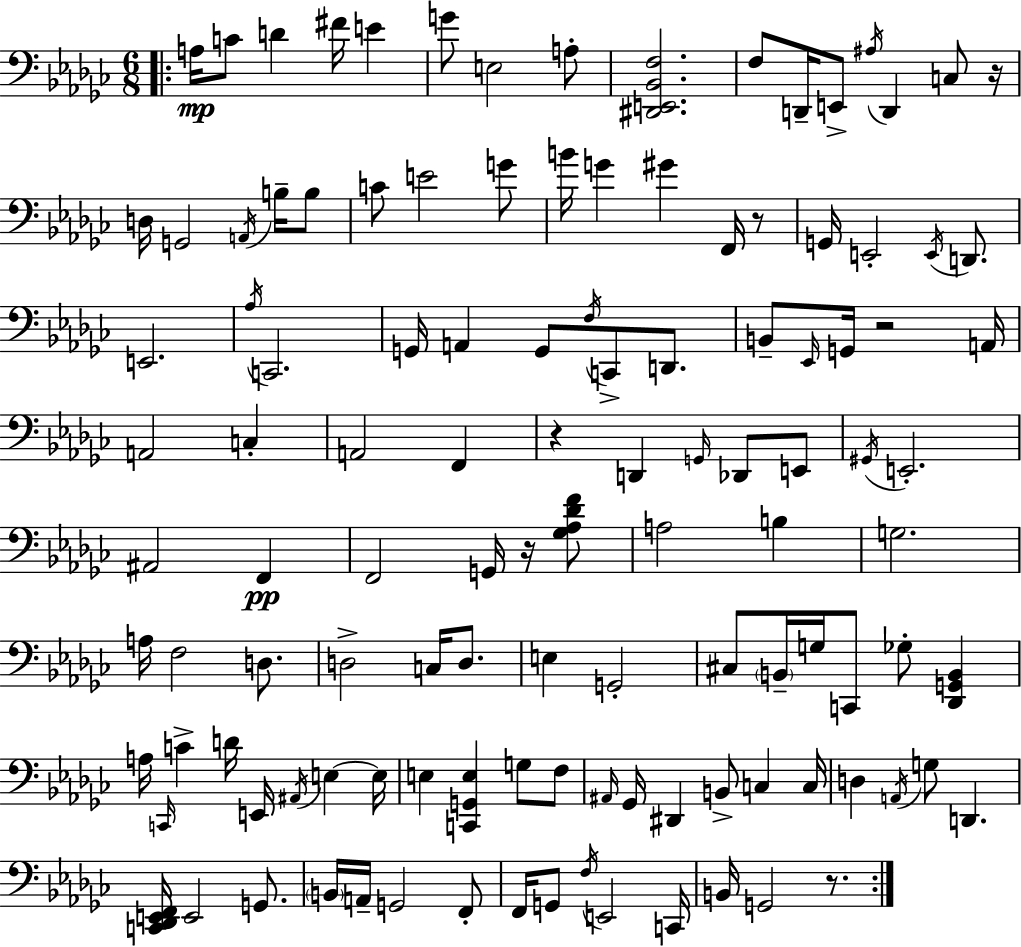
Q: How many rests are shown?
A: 6